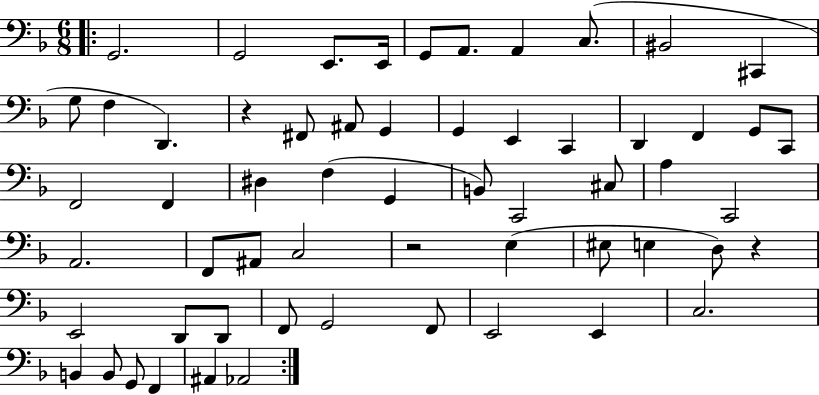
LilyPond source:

{
  \clef bass
  \numericTimeSignature
  \time 6/8
  \key f \major
  \repeat volta 2 { \bar ".|:" g,2. | g,2 e,8. e,16 | g,8 a,8. a,4 c8.( | bis,2 cis,4 | \break g8 f4 d,4.) | r4 fis,8 ais,8 g,4 | g,4 e,4 c,4 | d,4 f,4 g,8 c,8 | \break f,2 f,4 | dis4 f4( g,4 | b,8) c,2 cis8 | a4 c,2 | \break a,2. | f,8 ais,8 c2 | r2 e4( | eis8 e4 d8) r4 | \break e,2 d,8 d,8 | f,8 g,2 f,8 | e,2 e,4 | c2. | \break b,4 b,8 g,8 f,4 | ais,4 aes,2 | }
}